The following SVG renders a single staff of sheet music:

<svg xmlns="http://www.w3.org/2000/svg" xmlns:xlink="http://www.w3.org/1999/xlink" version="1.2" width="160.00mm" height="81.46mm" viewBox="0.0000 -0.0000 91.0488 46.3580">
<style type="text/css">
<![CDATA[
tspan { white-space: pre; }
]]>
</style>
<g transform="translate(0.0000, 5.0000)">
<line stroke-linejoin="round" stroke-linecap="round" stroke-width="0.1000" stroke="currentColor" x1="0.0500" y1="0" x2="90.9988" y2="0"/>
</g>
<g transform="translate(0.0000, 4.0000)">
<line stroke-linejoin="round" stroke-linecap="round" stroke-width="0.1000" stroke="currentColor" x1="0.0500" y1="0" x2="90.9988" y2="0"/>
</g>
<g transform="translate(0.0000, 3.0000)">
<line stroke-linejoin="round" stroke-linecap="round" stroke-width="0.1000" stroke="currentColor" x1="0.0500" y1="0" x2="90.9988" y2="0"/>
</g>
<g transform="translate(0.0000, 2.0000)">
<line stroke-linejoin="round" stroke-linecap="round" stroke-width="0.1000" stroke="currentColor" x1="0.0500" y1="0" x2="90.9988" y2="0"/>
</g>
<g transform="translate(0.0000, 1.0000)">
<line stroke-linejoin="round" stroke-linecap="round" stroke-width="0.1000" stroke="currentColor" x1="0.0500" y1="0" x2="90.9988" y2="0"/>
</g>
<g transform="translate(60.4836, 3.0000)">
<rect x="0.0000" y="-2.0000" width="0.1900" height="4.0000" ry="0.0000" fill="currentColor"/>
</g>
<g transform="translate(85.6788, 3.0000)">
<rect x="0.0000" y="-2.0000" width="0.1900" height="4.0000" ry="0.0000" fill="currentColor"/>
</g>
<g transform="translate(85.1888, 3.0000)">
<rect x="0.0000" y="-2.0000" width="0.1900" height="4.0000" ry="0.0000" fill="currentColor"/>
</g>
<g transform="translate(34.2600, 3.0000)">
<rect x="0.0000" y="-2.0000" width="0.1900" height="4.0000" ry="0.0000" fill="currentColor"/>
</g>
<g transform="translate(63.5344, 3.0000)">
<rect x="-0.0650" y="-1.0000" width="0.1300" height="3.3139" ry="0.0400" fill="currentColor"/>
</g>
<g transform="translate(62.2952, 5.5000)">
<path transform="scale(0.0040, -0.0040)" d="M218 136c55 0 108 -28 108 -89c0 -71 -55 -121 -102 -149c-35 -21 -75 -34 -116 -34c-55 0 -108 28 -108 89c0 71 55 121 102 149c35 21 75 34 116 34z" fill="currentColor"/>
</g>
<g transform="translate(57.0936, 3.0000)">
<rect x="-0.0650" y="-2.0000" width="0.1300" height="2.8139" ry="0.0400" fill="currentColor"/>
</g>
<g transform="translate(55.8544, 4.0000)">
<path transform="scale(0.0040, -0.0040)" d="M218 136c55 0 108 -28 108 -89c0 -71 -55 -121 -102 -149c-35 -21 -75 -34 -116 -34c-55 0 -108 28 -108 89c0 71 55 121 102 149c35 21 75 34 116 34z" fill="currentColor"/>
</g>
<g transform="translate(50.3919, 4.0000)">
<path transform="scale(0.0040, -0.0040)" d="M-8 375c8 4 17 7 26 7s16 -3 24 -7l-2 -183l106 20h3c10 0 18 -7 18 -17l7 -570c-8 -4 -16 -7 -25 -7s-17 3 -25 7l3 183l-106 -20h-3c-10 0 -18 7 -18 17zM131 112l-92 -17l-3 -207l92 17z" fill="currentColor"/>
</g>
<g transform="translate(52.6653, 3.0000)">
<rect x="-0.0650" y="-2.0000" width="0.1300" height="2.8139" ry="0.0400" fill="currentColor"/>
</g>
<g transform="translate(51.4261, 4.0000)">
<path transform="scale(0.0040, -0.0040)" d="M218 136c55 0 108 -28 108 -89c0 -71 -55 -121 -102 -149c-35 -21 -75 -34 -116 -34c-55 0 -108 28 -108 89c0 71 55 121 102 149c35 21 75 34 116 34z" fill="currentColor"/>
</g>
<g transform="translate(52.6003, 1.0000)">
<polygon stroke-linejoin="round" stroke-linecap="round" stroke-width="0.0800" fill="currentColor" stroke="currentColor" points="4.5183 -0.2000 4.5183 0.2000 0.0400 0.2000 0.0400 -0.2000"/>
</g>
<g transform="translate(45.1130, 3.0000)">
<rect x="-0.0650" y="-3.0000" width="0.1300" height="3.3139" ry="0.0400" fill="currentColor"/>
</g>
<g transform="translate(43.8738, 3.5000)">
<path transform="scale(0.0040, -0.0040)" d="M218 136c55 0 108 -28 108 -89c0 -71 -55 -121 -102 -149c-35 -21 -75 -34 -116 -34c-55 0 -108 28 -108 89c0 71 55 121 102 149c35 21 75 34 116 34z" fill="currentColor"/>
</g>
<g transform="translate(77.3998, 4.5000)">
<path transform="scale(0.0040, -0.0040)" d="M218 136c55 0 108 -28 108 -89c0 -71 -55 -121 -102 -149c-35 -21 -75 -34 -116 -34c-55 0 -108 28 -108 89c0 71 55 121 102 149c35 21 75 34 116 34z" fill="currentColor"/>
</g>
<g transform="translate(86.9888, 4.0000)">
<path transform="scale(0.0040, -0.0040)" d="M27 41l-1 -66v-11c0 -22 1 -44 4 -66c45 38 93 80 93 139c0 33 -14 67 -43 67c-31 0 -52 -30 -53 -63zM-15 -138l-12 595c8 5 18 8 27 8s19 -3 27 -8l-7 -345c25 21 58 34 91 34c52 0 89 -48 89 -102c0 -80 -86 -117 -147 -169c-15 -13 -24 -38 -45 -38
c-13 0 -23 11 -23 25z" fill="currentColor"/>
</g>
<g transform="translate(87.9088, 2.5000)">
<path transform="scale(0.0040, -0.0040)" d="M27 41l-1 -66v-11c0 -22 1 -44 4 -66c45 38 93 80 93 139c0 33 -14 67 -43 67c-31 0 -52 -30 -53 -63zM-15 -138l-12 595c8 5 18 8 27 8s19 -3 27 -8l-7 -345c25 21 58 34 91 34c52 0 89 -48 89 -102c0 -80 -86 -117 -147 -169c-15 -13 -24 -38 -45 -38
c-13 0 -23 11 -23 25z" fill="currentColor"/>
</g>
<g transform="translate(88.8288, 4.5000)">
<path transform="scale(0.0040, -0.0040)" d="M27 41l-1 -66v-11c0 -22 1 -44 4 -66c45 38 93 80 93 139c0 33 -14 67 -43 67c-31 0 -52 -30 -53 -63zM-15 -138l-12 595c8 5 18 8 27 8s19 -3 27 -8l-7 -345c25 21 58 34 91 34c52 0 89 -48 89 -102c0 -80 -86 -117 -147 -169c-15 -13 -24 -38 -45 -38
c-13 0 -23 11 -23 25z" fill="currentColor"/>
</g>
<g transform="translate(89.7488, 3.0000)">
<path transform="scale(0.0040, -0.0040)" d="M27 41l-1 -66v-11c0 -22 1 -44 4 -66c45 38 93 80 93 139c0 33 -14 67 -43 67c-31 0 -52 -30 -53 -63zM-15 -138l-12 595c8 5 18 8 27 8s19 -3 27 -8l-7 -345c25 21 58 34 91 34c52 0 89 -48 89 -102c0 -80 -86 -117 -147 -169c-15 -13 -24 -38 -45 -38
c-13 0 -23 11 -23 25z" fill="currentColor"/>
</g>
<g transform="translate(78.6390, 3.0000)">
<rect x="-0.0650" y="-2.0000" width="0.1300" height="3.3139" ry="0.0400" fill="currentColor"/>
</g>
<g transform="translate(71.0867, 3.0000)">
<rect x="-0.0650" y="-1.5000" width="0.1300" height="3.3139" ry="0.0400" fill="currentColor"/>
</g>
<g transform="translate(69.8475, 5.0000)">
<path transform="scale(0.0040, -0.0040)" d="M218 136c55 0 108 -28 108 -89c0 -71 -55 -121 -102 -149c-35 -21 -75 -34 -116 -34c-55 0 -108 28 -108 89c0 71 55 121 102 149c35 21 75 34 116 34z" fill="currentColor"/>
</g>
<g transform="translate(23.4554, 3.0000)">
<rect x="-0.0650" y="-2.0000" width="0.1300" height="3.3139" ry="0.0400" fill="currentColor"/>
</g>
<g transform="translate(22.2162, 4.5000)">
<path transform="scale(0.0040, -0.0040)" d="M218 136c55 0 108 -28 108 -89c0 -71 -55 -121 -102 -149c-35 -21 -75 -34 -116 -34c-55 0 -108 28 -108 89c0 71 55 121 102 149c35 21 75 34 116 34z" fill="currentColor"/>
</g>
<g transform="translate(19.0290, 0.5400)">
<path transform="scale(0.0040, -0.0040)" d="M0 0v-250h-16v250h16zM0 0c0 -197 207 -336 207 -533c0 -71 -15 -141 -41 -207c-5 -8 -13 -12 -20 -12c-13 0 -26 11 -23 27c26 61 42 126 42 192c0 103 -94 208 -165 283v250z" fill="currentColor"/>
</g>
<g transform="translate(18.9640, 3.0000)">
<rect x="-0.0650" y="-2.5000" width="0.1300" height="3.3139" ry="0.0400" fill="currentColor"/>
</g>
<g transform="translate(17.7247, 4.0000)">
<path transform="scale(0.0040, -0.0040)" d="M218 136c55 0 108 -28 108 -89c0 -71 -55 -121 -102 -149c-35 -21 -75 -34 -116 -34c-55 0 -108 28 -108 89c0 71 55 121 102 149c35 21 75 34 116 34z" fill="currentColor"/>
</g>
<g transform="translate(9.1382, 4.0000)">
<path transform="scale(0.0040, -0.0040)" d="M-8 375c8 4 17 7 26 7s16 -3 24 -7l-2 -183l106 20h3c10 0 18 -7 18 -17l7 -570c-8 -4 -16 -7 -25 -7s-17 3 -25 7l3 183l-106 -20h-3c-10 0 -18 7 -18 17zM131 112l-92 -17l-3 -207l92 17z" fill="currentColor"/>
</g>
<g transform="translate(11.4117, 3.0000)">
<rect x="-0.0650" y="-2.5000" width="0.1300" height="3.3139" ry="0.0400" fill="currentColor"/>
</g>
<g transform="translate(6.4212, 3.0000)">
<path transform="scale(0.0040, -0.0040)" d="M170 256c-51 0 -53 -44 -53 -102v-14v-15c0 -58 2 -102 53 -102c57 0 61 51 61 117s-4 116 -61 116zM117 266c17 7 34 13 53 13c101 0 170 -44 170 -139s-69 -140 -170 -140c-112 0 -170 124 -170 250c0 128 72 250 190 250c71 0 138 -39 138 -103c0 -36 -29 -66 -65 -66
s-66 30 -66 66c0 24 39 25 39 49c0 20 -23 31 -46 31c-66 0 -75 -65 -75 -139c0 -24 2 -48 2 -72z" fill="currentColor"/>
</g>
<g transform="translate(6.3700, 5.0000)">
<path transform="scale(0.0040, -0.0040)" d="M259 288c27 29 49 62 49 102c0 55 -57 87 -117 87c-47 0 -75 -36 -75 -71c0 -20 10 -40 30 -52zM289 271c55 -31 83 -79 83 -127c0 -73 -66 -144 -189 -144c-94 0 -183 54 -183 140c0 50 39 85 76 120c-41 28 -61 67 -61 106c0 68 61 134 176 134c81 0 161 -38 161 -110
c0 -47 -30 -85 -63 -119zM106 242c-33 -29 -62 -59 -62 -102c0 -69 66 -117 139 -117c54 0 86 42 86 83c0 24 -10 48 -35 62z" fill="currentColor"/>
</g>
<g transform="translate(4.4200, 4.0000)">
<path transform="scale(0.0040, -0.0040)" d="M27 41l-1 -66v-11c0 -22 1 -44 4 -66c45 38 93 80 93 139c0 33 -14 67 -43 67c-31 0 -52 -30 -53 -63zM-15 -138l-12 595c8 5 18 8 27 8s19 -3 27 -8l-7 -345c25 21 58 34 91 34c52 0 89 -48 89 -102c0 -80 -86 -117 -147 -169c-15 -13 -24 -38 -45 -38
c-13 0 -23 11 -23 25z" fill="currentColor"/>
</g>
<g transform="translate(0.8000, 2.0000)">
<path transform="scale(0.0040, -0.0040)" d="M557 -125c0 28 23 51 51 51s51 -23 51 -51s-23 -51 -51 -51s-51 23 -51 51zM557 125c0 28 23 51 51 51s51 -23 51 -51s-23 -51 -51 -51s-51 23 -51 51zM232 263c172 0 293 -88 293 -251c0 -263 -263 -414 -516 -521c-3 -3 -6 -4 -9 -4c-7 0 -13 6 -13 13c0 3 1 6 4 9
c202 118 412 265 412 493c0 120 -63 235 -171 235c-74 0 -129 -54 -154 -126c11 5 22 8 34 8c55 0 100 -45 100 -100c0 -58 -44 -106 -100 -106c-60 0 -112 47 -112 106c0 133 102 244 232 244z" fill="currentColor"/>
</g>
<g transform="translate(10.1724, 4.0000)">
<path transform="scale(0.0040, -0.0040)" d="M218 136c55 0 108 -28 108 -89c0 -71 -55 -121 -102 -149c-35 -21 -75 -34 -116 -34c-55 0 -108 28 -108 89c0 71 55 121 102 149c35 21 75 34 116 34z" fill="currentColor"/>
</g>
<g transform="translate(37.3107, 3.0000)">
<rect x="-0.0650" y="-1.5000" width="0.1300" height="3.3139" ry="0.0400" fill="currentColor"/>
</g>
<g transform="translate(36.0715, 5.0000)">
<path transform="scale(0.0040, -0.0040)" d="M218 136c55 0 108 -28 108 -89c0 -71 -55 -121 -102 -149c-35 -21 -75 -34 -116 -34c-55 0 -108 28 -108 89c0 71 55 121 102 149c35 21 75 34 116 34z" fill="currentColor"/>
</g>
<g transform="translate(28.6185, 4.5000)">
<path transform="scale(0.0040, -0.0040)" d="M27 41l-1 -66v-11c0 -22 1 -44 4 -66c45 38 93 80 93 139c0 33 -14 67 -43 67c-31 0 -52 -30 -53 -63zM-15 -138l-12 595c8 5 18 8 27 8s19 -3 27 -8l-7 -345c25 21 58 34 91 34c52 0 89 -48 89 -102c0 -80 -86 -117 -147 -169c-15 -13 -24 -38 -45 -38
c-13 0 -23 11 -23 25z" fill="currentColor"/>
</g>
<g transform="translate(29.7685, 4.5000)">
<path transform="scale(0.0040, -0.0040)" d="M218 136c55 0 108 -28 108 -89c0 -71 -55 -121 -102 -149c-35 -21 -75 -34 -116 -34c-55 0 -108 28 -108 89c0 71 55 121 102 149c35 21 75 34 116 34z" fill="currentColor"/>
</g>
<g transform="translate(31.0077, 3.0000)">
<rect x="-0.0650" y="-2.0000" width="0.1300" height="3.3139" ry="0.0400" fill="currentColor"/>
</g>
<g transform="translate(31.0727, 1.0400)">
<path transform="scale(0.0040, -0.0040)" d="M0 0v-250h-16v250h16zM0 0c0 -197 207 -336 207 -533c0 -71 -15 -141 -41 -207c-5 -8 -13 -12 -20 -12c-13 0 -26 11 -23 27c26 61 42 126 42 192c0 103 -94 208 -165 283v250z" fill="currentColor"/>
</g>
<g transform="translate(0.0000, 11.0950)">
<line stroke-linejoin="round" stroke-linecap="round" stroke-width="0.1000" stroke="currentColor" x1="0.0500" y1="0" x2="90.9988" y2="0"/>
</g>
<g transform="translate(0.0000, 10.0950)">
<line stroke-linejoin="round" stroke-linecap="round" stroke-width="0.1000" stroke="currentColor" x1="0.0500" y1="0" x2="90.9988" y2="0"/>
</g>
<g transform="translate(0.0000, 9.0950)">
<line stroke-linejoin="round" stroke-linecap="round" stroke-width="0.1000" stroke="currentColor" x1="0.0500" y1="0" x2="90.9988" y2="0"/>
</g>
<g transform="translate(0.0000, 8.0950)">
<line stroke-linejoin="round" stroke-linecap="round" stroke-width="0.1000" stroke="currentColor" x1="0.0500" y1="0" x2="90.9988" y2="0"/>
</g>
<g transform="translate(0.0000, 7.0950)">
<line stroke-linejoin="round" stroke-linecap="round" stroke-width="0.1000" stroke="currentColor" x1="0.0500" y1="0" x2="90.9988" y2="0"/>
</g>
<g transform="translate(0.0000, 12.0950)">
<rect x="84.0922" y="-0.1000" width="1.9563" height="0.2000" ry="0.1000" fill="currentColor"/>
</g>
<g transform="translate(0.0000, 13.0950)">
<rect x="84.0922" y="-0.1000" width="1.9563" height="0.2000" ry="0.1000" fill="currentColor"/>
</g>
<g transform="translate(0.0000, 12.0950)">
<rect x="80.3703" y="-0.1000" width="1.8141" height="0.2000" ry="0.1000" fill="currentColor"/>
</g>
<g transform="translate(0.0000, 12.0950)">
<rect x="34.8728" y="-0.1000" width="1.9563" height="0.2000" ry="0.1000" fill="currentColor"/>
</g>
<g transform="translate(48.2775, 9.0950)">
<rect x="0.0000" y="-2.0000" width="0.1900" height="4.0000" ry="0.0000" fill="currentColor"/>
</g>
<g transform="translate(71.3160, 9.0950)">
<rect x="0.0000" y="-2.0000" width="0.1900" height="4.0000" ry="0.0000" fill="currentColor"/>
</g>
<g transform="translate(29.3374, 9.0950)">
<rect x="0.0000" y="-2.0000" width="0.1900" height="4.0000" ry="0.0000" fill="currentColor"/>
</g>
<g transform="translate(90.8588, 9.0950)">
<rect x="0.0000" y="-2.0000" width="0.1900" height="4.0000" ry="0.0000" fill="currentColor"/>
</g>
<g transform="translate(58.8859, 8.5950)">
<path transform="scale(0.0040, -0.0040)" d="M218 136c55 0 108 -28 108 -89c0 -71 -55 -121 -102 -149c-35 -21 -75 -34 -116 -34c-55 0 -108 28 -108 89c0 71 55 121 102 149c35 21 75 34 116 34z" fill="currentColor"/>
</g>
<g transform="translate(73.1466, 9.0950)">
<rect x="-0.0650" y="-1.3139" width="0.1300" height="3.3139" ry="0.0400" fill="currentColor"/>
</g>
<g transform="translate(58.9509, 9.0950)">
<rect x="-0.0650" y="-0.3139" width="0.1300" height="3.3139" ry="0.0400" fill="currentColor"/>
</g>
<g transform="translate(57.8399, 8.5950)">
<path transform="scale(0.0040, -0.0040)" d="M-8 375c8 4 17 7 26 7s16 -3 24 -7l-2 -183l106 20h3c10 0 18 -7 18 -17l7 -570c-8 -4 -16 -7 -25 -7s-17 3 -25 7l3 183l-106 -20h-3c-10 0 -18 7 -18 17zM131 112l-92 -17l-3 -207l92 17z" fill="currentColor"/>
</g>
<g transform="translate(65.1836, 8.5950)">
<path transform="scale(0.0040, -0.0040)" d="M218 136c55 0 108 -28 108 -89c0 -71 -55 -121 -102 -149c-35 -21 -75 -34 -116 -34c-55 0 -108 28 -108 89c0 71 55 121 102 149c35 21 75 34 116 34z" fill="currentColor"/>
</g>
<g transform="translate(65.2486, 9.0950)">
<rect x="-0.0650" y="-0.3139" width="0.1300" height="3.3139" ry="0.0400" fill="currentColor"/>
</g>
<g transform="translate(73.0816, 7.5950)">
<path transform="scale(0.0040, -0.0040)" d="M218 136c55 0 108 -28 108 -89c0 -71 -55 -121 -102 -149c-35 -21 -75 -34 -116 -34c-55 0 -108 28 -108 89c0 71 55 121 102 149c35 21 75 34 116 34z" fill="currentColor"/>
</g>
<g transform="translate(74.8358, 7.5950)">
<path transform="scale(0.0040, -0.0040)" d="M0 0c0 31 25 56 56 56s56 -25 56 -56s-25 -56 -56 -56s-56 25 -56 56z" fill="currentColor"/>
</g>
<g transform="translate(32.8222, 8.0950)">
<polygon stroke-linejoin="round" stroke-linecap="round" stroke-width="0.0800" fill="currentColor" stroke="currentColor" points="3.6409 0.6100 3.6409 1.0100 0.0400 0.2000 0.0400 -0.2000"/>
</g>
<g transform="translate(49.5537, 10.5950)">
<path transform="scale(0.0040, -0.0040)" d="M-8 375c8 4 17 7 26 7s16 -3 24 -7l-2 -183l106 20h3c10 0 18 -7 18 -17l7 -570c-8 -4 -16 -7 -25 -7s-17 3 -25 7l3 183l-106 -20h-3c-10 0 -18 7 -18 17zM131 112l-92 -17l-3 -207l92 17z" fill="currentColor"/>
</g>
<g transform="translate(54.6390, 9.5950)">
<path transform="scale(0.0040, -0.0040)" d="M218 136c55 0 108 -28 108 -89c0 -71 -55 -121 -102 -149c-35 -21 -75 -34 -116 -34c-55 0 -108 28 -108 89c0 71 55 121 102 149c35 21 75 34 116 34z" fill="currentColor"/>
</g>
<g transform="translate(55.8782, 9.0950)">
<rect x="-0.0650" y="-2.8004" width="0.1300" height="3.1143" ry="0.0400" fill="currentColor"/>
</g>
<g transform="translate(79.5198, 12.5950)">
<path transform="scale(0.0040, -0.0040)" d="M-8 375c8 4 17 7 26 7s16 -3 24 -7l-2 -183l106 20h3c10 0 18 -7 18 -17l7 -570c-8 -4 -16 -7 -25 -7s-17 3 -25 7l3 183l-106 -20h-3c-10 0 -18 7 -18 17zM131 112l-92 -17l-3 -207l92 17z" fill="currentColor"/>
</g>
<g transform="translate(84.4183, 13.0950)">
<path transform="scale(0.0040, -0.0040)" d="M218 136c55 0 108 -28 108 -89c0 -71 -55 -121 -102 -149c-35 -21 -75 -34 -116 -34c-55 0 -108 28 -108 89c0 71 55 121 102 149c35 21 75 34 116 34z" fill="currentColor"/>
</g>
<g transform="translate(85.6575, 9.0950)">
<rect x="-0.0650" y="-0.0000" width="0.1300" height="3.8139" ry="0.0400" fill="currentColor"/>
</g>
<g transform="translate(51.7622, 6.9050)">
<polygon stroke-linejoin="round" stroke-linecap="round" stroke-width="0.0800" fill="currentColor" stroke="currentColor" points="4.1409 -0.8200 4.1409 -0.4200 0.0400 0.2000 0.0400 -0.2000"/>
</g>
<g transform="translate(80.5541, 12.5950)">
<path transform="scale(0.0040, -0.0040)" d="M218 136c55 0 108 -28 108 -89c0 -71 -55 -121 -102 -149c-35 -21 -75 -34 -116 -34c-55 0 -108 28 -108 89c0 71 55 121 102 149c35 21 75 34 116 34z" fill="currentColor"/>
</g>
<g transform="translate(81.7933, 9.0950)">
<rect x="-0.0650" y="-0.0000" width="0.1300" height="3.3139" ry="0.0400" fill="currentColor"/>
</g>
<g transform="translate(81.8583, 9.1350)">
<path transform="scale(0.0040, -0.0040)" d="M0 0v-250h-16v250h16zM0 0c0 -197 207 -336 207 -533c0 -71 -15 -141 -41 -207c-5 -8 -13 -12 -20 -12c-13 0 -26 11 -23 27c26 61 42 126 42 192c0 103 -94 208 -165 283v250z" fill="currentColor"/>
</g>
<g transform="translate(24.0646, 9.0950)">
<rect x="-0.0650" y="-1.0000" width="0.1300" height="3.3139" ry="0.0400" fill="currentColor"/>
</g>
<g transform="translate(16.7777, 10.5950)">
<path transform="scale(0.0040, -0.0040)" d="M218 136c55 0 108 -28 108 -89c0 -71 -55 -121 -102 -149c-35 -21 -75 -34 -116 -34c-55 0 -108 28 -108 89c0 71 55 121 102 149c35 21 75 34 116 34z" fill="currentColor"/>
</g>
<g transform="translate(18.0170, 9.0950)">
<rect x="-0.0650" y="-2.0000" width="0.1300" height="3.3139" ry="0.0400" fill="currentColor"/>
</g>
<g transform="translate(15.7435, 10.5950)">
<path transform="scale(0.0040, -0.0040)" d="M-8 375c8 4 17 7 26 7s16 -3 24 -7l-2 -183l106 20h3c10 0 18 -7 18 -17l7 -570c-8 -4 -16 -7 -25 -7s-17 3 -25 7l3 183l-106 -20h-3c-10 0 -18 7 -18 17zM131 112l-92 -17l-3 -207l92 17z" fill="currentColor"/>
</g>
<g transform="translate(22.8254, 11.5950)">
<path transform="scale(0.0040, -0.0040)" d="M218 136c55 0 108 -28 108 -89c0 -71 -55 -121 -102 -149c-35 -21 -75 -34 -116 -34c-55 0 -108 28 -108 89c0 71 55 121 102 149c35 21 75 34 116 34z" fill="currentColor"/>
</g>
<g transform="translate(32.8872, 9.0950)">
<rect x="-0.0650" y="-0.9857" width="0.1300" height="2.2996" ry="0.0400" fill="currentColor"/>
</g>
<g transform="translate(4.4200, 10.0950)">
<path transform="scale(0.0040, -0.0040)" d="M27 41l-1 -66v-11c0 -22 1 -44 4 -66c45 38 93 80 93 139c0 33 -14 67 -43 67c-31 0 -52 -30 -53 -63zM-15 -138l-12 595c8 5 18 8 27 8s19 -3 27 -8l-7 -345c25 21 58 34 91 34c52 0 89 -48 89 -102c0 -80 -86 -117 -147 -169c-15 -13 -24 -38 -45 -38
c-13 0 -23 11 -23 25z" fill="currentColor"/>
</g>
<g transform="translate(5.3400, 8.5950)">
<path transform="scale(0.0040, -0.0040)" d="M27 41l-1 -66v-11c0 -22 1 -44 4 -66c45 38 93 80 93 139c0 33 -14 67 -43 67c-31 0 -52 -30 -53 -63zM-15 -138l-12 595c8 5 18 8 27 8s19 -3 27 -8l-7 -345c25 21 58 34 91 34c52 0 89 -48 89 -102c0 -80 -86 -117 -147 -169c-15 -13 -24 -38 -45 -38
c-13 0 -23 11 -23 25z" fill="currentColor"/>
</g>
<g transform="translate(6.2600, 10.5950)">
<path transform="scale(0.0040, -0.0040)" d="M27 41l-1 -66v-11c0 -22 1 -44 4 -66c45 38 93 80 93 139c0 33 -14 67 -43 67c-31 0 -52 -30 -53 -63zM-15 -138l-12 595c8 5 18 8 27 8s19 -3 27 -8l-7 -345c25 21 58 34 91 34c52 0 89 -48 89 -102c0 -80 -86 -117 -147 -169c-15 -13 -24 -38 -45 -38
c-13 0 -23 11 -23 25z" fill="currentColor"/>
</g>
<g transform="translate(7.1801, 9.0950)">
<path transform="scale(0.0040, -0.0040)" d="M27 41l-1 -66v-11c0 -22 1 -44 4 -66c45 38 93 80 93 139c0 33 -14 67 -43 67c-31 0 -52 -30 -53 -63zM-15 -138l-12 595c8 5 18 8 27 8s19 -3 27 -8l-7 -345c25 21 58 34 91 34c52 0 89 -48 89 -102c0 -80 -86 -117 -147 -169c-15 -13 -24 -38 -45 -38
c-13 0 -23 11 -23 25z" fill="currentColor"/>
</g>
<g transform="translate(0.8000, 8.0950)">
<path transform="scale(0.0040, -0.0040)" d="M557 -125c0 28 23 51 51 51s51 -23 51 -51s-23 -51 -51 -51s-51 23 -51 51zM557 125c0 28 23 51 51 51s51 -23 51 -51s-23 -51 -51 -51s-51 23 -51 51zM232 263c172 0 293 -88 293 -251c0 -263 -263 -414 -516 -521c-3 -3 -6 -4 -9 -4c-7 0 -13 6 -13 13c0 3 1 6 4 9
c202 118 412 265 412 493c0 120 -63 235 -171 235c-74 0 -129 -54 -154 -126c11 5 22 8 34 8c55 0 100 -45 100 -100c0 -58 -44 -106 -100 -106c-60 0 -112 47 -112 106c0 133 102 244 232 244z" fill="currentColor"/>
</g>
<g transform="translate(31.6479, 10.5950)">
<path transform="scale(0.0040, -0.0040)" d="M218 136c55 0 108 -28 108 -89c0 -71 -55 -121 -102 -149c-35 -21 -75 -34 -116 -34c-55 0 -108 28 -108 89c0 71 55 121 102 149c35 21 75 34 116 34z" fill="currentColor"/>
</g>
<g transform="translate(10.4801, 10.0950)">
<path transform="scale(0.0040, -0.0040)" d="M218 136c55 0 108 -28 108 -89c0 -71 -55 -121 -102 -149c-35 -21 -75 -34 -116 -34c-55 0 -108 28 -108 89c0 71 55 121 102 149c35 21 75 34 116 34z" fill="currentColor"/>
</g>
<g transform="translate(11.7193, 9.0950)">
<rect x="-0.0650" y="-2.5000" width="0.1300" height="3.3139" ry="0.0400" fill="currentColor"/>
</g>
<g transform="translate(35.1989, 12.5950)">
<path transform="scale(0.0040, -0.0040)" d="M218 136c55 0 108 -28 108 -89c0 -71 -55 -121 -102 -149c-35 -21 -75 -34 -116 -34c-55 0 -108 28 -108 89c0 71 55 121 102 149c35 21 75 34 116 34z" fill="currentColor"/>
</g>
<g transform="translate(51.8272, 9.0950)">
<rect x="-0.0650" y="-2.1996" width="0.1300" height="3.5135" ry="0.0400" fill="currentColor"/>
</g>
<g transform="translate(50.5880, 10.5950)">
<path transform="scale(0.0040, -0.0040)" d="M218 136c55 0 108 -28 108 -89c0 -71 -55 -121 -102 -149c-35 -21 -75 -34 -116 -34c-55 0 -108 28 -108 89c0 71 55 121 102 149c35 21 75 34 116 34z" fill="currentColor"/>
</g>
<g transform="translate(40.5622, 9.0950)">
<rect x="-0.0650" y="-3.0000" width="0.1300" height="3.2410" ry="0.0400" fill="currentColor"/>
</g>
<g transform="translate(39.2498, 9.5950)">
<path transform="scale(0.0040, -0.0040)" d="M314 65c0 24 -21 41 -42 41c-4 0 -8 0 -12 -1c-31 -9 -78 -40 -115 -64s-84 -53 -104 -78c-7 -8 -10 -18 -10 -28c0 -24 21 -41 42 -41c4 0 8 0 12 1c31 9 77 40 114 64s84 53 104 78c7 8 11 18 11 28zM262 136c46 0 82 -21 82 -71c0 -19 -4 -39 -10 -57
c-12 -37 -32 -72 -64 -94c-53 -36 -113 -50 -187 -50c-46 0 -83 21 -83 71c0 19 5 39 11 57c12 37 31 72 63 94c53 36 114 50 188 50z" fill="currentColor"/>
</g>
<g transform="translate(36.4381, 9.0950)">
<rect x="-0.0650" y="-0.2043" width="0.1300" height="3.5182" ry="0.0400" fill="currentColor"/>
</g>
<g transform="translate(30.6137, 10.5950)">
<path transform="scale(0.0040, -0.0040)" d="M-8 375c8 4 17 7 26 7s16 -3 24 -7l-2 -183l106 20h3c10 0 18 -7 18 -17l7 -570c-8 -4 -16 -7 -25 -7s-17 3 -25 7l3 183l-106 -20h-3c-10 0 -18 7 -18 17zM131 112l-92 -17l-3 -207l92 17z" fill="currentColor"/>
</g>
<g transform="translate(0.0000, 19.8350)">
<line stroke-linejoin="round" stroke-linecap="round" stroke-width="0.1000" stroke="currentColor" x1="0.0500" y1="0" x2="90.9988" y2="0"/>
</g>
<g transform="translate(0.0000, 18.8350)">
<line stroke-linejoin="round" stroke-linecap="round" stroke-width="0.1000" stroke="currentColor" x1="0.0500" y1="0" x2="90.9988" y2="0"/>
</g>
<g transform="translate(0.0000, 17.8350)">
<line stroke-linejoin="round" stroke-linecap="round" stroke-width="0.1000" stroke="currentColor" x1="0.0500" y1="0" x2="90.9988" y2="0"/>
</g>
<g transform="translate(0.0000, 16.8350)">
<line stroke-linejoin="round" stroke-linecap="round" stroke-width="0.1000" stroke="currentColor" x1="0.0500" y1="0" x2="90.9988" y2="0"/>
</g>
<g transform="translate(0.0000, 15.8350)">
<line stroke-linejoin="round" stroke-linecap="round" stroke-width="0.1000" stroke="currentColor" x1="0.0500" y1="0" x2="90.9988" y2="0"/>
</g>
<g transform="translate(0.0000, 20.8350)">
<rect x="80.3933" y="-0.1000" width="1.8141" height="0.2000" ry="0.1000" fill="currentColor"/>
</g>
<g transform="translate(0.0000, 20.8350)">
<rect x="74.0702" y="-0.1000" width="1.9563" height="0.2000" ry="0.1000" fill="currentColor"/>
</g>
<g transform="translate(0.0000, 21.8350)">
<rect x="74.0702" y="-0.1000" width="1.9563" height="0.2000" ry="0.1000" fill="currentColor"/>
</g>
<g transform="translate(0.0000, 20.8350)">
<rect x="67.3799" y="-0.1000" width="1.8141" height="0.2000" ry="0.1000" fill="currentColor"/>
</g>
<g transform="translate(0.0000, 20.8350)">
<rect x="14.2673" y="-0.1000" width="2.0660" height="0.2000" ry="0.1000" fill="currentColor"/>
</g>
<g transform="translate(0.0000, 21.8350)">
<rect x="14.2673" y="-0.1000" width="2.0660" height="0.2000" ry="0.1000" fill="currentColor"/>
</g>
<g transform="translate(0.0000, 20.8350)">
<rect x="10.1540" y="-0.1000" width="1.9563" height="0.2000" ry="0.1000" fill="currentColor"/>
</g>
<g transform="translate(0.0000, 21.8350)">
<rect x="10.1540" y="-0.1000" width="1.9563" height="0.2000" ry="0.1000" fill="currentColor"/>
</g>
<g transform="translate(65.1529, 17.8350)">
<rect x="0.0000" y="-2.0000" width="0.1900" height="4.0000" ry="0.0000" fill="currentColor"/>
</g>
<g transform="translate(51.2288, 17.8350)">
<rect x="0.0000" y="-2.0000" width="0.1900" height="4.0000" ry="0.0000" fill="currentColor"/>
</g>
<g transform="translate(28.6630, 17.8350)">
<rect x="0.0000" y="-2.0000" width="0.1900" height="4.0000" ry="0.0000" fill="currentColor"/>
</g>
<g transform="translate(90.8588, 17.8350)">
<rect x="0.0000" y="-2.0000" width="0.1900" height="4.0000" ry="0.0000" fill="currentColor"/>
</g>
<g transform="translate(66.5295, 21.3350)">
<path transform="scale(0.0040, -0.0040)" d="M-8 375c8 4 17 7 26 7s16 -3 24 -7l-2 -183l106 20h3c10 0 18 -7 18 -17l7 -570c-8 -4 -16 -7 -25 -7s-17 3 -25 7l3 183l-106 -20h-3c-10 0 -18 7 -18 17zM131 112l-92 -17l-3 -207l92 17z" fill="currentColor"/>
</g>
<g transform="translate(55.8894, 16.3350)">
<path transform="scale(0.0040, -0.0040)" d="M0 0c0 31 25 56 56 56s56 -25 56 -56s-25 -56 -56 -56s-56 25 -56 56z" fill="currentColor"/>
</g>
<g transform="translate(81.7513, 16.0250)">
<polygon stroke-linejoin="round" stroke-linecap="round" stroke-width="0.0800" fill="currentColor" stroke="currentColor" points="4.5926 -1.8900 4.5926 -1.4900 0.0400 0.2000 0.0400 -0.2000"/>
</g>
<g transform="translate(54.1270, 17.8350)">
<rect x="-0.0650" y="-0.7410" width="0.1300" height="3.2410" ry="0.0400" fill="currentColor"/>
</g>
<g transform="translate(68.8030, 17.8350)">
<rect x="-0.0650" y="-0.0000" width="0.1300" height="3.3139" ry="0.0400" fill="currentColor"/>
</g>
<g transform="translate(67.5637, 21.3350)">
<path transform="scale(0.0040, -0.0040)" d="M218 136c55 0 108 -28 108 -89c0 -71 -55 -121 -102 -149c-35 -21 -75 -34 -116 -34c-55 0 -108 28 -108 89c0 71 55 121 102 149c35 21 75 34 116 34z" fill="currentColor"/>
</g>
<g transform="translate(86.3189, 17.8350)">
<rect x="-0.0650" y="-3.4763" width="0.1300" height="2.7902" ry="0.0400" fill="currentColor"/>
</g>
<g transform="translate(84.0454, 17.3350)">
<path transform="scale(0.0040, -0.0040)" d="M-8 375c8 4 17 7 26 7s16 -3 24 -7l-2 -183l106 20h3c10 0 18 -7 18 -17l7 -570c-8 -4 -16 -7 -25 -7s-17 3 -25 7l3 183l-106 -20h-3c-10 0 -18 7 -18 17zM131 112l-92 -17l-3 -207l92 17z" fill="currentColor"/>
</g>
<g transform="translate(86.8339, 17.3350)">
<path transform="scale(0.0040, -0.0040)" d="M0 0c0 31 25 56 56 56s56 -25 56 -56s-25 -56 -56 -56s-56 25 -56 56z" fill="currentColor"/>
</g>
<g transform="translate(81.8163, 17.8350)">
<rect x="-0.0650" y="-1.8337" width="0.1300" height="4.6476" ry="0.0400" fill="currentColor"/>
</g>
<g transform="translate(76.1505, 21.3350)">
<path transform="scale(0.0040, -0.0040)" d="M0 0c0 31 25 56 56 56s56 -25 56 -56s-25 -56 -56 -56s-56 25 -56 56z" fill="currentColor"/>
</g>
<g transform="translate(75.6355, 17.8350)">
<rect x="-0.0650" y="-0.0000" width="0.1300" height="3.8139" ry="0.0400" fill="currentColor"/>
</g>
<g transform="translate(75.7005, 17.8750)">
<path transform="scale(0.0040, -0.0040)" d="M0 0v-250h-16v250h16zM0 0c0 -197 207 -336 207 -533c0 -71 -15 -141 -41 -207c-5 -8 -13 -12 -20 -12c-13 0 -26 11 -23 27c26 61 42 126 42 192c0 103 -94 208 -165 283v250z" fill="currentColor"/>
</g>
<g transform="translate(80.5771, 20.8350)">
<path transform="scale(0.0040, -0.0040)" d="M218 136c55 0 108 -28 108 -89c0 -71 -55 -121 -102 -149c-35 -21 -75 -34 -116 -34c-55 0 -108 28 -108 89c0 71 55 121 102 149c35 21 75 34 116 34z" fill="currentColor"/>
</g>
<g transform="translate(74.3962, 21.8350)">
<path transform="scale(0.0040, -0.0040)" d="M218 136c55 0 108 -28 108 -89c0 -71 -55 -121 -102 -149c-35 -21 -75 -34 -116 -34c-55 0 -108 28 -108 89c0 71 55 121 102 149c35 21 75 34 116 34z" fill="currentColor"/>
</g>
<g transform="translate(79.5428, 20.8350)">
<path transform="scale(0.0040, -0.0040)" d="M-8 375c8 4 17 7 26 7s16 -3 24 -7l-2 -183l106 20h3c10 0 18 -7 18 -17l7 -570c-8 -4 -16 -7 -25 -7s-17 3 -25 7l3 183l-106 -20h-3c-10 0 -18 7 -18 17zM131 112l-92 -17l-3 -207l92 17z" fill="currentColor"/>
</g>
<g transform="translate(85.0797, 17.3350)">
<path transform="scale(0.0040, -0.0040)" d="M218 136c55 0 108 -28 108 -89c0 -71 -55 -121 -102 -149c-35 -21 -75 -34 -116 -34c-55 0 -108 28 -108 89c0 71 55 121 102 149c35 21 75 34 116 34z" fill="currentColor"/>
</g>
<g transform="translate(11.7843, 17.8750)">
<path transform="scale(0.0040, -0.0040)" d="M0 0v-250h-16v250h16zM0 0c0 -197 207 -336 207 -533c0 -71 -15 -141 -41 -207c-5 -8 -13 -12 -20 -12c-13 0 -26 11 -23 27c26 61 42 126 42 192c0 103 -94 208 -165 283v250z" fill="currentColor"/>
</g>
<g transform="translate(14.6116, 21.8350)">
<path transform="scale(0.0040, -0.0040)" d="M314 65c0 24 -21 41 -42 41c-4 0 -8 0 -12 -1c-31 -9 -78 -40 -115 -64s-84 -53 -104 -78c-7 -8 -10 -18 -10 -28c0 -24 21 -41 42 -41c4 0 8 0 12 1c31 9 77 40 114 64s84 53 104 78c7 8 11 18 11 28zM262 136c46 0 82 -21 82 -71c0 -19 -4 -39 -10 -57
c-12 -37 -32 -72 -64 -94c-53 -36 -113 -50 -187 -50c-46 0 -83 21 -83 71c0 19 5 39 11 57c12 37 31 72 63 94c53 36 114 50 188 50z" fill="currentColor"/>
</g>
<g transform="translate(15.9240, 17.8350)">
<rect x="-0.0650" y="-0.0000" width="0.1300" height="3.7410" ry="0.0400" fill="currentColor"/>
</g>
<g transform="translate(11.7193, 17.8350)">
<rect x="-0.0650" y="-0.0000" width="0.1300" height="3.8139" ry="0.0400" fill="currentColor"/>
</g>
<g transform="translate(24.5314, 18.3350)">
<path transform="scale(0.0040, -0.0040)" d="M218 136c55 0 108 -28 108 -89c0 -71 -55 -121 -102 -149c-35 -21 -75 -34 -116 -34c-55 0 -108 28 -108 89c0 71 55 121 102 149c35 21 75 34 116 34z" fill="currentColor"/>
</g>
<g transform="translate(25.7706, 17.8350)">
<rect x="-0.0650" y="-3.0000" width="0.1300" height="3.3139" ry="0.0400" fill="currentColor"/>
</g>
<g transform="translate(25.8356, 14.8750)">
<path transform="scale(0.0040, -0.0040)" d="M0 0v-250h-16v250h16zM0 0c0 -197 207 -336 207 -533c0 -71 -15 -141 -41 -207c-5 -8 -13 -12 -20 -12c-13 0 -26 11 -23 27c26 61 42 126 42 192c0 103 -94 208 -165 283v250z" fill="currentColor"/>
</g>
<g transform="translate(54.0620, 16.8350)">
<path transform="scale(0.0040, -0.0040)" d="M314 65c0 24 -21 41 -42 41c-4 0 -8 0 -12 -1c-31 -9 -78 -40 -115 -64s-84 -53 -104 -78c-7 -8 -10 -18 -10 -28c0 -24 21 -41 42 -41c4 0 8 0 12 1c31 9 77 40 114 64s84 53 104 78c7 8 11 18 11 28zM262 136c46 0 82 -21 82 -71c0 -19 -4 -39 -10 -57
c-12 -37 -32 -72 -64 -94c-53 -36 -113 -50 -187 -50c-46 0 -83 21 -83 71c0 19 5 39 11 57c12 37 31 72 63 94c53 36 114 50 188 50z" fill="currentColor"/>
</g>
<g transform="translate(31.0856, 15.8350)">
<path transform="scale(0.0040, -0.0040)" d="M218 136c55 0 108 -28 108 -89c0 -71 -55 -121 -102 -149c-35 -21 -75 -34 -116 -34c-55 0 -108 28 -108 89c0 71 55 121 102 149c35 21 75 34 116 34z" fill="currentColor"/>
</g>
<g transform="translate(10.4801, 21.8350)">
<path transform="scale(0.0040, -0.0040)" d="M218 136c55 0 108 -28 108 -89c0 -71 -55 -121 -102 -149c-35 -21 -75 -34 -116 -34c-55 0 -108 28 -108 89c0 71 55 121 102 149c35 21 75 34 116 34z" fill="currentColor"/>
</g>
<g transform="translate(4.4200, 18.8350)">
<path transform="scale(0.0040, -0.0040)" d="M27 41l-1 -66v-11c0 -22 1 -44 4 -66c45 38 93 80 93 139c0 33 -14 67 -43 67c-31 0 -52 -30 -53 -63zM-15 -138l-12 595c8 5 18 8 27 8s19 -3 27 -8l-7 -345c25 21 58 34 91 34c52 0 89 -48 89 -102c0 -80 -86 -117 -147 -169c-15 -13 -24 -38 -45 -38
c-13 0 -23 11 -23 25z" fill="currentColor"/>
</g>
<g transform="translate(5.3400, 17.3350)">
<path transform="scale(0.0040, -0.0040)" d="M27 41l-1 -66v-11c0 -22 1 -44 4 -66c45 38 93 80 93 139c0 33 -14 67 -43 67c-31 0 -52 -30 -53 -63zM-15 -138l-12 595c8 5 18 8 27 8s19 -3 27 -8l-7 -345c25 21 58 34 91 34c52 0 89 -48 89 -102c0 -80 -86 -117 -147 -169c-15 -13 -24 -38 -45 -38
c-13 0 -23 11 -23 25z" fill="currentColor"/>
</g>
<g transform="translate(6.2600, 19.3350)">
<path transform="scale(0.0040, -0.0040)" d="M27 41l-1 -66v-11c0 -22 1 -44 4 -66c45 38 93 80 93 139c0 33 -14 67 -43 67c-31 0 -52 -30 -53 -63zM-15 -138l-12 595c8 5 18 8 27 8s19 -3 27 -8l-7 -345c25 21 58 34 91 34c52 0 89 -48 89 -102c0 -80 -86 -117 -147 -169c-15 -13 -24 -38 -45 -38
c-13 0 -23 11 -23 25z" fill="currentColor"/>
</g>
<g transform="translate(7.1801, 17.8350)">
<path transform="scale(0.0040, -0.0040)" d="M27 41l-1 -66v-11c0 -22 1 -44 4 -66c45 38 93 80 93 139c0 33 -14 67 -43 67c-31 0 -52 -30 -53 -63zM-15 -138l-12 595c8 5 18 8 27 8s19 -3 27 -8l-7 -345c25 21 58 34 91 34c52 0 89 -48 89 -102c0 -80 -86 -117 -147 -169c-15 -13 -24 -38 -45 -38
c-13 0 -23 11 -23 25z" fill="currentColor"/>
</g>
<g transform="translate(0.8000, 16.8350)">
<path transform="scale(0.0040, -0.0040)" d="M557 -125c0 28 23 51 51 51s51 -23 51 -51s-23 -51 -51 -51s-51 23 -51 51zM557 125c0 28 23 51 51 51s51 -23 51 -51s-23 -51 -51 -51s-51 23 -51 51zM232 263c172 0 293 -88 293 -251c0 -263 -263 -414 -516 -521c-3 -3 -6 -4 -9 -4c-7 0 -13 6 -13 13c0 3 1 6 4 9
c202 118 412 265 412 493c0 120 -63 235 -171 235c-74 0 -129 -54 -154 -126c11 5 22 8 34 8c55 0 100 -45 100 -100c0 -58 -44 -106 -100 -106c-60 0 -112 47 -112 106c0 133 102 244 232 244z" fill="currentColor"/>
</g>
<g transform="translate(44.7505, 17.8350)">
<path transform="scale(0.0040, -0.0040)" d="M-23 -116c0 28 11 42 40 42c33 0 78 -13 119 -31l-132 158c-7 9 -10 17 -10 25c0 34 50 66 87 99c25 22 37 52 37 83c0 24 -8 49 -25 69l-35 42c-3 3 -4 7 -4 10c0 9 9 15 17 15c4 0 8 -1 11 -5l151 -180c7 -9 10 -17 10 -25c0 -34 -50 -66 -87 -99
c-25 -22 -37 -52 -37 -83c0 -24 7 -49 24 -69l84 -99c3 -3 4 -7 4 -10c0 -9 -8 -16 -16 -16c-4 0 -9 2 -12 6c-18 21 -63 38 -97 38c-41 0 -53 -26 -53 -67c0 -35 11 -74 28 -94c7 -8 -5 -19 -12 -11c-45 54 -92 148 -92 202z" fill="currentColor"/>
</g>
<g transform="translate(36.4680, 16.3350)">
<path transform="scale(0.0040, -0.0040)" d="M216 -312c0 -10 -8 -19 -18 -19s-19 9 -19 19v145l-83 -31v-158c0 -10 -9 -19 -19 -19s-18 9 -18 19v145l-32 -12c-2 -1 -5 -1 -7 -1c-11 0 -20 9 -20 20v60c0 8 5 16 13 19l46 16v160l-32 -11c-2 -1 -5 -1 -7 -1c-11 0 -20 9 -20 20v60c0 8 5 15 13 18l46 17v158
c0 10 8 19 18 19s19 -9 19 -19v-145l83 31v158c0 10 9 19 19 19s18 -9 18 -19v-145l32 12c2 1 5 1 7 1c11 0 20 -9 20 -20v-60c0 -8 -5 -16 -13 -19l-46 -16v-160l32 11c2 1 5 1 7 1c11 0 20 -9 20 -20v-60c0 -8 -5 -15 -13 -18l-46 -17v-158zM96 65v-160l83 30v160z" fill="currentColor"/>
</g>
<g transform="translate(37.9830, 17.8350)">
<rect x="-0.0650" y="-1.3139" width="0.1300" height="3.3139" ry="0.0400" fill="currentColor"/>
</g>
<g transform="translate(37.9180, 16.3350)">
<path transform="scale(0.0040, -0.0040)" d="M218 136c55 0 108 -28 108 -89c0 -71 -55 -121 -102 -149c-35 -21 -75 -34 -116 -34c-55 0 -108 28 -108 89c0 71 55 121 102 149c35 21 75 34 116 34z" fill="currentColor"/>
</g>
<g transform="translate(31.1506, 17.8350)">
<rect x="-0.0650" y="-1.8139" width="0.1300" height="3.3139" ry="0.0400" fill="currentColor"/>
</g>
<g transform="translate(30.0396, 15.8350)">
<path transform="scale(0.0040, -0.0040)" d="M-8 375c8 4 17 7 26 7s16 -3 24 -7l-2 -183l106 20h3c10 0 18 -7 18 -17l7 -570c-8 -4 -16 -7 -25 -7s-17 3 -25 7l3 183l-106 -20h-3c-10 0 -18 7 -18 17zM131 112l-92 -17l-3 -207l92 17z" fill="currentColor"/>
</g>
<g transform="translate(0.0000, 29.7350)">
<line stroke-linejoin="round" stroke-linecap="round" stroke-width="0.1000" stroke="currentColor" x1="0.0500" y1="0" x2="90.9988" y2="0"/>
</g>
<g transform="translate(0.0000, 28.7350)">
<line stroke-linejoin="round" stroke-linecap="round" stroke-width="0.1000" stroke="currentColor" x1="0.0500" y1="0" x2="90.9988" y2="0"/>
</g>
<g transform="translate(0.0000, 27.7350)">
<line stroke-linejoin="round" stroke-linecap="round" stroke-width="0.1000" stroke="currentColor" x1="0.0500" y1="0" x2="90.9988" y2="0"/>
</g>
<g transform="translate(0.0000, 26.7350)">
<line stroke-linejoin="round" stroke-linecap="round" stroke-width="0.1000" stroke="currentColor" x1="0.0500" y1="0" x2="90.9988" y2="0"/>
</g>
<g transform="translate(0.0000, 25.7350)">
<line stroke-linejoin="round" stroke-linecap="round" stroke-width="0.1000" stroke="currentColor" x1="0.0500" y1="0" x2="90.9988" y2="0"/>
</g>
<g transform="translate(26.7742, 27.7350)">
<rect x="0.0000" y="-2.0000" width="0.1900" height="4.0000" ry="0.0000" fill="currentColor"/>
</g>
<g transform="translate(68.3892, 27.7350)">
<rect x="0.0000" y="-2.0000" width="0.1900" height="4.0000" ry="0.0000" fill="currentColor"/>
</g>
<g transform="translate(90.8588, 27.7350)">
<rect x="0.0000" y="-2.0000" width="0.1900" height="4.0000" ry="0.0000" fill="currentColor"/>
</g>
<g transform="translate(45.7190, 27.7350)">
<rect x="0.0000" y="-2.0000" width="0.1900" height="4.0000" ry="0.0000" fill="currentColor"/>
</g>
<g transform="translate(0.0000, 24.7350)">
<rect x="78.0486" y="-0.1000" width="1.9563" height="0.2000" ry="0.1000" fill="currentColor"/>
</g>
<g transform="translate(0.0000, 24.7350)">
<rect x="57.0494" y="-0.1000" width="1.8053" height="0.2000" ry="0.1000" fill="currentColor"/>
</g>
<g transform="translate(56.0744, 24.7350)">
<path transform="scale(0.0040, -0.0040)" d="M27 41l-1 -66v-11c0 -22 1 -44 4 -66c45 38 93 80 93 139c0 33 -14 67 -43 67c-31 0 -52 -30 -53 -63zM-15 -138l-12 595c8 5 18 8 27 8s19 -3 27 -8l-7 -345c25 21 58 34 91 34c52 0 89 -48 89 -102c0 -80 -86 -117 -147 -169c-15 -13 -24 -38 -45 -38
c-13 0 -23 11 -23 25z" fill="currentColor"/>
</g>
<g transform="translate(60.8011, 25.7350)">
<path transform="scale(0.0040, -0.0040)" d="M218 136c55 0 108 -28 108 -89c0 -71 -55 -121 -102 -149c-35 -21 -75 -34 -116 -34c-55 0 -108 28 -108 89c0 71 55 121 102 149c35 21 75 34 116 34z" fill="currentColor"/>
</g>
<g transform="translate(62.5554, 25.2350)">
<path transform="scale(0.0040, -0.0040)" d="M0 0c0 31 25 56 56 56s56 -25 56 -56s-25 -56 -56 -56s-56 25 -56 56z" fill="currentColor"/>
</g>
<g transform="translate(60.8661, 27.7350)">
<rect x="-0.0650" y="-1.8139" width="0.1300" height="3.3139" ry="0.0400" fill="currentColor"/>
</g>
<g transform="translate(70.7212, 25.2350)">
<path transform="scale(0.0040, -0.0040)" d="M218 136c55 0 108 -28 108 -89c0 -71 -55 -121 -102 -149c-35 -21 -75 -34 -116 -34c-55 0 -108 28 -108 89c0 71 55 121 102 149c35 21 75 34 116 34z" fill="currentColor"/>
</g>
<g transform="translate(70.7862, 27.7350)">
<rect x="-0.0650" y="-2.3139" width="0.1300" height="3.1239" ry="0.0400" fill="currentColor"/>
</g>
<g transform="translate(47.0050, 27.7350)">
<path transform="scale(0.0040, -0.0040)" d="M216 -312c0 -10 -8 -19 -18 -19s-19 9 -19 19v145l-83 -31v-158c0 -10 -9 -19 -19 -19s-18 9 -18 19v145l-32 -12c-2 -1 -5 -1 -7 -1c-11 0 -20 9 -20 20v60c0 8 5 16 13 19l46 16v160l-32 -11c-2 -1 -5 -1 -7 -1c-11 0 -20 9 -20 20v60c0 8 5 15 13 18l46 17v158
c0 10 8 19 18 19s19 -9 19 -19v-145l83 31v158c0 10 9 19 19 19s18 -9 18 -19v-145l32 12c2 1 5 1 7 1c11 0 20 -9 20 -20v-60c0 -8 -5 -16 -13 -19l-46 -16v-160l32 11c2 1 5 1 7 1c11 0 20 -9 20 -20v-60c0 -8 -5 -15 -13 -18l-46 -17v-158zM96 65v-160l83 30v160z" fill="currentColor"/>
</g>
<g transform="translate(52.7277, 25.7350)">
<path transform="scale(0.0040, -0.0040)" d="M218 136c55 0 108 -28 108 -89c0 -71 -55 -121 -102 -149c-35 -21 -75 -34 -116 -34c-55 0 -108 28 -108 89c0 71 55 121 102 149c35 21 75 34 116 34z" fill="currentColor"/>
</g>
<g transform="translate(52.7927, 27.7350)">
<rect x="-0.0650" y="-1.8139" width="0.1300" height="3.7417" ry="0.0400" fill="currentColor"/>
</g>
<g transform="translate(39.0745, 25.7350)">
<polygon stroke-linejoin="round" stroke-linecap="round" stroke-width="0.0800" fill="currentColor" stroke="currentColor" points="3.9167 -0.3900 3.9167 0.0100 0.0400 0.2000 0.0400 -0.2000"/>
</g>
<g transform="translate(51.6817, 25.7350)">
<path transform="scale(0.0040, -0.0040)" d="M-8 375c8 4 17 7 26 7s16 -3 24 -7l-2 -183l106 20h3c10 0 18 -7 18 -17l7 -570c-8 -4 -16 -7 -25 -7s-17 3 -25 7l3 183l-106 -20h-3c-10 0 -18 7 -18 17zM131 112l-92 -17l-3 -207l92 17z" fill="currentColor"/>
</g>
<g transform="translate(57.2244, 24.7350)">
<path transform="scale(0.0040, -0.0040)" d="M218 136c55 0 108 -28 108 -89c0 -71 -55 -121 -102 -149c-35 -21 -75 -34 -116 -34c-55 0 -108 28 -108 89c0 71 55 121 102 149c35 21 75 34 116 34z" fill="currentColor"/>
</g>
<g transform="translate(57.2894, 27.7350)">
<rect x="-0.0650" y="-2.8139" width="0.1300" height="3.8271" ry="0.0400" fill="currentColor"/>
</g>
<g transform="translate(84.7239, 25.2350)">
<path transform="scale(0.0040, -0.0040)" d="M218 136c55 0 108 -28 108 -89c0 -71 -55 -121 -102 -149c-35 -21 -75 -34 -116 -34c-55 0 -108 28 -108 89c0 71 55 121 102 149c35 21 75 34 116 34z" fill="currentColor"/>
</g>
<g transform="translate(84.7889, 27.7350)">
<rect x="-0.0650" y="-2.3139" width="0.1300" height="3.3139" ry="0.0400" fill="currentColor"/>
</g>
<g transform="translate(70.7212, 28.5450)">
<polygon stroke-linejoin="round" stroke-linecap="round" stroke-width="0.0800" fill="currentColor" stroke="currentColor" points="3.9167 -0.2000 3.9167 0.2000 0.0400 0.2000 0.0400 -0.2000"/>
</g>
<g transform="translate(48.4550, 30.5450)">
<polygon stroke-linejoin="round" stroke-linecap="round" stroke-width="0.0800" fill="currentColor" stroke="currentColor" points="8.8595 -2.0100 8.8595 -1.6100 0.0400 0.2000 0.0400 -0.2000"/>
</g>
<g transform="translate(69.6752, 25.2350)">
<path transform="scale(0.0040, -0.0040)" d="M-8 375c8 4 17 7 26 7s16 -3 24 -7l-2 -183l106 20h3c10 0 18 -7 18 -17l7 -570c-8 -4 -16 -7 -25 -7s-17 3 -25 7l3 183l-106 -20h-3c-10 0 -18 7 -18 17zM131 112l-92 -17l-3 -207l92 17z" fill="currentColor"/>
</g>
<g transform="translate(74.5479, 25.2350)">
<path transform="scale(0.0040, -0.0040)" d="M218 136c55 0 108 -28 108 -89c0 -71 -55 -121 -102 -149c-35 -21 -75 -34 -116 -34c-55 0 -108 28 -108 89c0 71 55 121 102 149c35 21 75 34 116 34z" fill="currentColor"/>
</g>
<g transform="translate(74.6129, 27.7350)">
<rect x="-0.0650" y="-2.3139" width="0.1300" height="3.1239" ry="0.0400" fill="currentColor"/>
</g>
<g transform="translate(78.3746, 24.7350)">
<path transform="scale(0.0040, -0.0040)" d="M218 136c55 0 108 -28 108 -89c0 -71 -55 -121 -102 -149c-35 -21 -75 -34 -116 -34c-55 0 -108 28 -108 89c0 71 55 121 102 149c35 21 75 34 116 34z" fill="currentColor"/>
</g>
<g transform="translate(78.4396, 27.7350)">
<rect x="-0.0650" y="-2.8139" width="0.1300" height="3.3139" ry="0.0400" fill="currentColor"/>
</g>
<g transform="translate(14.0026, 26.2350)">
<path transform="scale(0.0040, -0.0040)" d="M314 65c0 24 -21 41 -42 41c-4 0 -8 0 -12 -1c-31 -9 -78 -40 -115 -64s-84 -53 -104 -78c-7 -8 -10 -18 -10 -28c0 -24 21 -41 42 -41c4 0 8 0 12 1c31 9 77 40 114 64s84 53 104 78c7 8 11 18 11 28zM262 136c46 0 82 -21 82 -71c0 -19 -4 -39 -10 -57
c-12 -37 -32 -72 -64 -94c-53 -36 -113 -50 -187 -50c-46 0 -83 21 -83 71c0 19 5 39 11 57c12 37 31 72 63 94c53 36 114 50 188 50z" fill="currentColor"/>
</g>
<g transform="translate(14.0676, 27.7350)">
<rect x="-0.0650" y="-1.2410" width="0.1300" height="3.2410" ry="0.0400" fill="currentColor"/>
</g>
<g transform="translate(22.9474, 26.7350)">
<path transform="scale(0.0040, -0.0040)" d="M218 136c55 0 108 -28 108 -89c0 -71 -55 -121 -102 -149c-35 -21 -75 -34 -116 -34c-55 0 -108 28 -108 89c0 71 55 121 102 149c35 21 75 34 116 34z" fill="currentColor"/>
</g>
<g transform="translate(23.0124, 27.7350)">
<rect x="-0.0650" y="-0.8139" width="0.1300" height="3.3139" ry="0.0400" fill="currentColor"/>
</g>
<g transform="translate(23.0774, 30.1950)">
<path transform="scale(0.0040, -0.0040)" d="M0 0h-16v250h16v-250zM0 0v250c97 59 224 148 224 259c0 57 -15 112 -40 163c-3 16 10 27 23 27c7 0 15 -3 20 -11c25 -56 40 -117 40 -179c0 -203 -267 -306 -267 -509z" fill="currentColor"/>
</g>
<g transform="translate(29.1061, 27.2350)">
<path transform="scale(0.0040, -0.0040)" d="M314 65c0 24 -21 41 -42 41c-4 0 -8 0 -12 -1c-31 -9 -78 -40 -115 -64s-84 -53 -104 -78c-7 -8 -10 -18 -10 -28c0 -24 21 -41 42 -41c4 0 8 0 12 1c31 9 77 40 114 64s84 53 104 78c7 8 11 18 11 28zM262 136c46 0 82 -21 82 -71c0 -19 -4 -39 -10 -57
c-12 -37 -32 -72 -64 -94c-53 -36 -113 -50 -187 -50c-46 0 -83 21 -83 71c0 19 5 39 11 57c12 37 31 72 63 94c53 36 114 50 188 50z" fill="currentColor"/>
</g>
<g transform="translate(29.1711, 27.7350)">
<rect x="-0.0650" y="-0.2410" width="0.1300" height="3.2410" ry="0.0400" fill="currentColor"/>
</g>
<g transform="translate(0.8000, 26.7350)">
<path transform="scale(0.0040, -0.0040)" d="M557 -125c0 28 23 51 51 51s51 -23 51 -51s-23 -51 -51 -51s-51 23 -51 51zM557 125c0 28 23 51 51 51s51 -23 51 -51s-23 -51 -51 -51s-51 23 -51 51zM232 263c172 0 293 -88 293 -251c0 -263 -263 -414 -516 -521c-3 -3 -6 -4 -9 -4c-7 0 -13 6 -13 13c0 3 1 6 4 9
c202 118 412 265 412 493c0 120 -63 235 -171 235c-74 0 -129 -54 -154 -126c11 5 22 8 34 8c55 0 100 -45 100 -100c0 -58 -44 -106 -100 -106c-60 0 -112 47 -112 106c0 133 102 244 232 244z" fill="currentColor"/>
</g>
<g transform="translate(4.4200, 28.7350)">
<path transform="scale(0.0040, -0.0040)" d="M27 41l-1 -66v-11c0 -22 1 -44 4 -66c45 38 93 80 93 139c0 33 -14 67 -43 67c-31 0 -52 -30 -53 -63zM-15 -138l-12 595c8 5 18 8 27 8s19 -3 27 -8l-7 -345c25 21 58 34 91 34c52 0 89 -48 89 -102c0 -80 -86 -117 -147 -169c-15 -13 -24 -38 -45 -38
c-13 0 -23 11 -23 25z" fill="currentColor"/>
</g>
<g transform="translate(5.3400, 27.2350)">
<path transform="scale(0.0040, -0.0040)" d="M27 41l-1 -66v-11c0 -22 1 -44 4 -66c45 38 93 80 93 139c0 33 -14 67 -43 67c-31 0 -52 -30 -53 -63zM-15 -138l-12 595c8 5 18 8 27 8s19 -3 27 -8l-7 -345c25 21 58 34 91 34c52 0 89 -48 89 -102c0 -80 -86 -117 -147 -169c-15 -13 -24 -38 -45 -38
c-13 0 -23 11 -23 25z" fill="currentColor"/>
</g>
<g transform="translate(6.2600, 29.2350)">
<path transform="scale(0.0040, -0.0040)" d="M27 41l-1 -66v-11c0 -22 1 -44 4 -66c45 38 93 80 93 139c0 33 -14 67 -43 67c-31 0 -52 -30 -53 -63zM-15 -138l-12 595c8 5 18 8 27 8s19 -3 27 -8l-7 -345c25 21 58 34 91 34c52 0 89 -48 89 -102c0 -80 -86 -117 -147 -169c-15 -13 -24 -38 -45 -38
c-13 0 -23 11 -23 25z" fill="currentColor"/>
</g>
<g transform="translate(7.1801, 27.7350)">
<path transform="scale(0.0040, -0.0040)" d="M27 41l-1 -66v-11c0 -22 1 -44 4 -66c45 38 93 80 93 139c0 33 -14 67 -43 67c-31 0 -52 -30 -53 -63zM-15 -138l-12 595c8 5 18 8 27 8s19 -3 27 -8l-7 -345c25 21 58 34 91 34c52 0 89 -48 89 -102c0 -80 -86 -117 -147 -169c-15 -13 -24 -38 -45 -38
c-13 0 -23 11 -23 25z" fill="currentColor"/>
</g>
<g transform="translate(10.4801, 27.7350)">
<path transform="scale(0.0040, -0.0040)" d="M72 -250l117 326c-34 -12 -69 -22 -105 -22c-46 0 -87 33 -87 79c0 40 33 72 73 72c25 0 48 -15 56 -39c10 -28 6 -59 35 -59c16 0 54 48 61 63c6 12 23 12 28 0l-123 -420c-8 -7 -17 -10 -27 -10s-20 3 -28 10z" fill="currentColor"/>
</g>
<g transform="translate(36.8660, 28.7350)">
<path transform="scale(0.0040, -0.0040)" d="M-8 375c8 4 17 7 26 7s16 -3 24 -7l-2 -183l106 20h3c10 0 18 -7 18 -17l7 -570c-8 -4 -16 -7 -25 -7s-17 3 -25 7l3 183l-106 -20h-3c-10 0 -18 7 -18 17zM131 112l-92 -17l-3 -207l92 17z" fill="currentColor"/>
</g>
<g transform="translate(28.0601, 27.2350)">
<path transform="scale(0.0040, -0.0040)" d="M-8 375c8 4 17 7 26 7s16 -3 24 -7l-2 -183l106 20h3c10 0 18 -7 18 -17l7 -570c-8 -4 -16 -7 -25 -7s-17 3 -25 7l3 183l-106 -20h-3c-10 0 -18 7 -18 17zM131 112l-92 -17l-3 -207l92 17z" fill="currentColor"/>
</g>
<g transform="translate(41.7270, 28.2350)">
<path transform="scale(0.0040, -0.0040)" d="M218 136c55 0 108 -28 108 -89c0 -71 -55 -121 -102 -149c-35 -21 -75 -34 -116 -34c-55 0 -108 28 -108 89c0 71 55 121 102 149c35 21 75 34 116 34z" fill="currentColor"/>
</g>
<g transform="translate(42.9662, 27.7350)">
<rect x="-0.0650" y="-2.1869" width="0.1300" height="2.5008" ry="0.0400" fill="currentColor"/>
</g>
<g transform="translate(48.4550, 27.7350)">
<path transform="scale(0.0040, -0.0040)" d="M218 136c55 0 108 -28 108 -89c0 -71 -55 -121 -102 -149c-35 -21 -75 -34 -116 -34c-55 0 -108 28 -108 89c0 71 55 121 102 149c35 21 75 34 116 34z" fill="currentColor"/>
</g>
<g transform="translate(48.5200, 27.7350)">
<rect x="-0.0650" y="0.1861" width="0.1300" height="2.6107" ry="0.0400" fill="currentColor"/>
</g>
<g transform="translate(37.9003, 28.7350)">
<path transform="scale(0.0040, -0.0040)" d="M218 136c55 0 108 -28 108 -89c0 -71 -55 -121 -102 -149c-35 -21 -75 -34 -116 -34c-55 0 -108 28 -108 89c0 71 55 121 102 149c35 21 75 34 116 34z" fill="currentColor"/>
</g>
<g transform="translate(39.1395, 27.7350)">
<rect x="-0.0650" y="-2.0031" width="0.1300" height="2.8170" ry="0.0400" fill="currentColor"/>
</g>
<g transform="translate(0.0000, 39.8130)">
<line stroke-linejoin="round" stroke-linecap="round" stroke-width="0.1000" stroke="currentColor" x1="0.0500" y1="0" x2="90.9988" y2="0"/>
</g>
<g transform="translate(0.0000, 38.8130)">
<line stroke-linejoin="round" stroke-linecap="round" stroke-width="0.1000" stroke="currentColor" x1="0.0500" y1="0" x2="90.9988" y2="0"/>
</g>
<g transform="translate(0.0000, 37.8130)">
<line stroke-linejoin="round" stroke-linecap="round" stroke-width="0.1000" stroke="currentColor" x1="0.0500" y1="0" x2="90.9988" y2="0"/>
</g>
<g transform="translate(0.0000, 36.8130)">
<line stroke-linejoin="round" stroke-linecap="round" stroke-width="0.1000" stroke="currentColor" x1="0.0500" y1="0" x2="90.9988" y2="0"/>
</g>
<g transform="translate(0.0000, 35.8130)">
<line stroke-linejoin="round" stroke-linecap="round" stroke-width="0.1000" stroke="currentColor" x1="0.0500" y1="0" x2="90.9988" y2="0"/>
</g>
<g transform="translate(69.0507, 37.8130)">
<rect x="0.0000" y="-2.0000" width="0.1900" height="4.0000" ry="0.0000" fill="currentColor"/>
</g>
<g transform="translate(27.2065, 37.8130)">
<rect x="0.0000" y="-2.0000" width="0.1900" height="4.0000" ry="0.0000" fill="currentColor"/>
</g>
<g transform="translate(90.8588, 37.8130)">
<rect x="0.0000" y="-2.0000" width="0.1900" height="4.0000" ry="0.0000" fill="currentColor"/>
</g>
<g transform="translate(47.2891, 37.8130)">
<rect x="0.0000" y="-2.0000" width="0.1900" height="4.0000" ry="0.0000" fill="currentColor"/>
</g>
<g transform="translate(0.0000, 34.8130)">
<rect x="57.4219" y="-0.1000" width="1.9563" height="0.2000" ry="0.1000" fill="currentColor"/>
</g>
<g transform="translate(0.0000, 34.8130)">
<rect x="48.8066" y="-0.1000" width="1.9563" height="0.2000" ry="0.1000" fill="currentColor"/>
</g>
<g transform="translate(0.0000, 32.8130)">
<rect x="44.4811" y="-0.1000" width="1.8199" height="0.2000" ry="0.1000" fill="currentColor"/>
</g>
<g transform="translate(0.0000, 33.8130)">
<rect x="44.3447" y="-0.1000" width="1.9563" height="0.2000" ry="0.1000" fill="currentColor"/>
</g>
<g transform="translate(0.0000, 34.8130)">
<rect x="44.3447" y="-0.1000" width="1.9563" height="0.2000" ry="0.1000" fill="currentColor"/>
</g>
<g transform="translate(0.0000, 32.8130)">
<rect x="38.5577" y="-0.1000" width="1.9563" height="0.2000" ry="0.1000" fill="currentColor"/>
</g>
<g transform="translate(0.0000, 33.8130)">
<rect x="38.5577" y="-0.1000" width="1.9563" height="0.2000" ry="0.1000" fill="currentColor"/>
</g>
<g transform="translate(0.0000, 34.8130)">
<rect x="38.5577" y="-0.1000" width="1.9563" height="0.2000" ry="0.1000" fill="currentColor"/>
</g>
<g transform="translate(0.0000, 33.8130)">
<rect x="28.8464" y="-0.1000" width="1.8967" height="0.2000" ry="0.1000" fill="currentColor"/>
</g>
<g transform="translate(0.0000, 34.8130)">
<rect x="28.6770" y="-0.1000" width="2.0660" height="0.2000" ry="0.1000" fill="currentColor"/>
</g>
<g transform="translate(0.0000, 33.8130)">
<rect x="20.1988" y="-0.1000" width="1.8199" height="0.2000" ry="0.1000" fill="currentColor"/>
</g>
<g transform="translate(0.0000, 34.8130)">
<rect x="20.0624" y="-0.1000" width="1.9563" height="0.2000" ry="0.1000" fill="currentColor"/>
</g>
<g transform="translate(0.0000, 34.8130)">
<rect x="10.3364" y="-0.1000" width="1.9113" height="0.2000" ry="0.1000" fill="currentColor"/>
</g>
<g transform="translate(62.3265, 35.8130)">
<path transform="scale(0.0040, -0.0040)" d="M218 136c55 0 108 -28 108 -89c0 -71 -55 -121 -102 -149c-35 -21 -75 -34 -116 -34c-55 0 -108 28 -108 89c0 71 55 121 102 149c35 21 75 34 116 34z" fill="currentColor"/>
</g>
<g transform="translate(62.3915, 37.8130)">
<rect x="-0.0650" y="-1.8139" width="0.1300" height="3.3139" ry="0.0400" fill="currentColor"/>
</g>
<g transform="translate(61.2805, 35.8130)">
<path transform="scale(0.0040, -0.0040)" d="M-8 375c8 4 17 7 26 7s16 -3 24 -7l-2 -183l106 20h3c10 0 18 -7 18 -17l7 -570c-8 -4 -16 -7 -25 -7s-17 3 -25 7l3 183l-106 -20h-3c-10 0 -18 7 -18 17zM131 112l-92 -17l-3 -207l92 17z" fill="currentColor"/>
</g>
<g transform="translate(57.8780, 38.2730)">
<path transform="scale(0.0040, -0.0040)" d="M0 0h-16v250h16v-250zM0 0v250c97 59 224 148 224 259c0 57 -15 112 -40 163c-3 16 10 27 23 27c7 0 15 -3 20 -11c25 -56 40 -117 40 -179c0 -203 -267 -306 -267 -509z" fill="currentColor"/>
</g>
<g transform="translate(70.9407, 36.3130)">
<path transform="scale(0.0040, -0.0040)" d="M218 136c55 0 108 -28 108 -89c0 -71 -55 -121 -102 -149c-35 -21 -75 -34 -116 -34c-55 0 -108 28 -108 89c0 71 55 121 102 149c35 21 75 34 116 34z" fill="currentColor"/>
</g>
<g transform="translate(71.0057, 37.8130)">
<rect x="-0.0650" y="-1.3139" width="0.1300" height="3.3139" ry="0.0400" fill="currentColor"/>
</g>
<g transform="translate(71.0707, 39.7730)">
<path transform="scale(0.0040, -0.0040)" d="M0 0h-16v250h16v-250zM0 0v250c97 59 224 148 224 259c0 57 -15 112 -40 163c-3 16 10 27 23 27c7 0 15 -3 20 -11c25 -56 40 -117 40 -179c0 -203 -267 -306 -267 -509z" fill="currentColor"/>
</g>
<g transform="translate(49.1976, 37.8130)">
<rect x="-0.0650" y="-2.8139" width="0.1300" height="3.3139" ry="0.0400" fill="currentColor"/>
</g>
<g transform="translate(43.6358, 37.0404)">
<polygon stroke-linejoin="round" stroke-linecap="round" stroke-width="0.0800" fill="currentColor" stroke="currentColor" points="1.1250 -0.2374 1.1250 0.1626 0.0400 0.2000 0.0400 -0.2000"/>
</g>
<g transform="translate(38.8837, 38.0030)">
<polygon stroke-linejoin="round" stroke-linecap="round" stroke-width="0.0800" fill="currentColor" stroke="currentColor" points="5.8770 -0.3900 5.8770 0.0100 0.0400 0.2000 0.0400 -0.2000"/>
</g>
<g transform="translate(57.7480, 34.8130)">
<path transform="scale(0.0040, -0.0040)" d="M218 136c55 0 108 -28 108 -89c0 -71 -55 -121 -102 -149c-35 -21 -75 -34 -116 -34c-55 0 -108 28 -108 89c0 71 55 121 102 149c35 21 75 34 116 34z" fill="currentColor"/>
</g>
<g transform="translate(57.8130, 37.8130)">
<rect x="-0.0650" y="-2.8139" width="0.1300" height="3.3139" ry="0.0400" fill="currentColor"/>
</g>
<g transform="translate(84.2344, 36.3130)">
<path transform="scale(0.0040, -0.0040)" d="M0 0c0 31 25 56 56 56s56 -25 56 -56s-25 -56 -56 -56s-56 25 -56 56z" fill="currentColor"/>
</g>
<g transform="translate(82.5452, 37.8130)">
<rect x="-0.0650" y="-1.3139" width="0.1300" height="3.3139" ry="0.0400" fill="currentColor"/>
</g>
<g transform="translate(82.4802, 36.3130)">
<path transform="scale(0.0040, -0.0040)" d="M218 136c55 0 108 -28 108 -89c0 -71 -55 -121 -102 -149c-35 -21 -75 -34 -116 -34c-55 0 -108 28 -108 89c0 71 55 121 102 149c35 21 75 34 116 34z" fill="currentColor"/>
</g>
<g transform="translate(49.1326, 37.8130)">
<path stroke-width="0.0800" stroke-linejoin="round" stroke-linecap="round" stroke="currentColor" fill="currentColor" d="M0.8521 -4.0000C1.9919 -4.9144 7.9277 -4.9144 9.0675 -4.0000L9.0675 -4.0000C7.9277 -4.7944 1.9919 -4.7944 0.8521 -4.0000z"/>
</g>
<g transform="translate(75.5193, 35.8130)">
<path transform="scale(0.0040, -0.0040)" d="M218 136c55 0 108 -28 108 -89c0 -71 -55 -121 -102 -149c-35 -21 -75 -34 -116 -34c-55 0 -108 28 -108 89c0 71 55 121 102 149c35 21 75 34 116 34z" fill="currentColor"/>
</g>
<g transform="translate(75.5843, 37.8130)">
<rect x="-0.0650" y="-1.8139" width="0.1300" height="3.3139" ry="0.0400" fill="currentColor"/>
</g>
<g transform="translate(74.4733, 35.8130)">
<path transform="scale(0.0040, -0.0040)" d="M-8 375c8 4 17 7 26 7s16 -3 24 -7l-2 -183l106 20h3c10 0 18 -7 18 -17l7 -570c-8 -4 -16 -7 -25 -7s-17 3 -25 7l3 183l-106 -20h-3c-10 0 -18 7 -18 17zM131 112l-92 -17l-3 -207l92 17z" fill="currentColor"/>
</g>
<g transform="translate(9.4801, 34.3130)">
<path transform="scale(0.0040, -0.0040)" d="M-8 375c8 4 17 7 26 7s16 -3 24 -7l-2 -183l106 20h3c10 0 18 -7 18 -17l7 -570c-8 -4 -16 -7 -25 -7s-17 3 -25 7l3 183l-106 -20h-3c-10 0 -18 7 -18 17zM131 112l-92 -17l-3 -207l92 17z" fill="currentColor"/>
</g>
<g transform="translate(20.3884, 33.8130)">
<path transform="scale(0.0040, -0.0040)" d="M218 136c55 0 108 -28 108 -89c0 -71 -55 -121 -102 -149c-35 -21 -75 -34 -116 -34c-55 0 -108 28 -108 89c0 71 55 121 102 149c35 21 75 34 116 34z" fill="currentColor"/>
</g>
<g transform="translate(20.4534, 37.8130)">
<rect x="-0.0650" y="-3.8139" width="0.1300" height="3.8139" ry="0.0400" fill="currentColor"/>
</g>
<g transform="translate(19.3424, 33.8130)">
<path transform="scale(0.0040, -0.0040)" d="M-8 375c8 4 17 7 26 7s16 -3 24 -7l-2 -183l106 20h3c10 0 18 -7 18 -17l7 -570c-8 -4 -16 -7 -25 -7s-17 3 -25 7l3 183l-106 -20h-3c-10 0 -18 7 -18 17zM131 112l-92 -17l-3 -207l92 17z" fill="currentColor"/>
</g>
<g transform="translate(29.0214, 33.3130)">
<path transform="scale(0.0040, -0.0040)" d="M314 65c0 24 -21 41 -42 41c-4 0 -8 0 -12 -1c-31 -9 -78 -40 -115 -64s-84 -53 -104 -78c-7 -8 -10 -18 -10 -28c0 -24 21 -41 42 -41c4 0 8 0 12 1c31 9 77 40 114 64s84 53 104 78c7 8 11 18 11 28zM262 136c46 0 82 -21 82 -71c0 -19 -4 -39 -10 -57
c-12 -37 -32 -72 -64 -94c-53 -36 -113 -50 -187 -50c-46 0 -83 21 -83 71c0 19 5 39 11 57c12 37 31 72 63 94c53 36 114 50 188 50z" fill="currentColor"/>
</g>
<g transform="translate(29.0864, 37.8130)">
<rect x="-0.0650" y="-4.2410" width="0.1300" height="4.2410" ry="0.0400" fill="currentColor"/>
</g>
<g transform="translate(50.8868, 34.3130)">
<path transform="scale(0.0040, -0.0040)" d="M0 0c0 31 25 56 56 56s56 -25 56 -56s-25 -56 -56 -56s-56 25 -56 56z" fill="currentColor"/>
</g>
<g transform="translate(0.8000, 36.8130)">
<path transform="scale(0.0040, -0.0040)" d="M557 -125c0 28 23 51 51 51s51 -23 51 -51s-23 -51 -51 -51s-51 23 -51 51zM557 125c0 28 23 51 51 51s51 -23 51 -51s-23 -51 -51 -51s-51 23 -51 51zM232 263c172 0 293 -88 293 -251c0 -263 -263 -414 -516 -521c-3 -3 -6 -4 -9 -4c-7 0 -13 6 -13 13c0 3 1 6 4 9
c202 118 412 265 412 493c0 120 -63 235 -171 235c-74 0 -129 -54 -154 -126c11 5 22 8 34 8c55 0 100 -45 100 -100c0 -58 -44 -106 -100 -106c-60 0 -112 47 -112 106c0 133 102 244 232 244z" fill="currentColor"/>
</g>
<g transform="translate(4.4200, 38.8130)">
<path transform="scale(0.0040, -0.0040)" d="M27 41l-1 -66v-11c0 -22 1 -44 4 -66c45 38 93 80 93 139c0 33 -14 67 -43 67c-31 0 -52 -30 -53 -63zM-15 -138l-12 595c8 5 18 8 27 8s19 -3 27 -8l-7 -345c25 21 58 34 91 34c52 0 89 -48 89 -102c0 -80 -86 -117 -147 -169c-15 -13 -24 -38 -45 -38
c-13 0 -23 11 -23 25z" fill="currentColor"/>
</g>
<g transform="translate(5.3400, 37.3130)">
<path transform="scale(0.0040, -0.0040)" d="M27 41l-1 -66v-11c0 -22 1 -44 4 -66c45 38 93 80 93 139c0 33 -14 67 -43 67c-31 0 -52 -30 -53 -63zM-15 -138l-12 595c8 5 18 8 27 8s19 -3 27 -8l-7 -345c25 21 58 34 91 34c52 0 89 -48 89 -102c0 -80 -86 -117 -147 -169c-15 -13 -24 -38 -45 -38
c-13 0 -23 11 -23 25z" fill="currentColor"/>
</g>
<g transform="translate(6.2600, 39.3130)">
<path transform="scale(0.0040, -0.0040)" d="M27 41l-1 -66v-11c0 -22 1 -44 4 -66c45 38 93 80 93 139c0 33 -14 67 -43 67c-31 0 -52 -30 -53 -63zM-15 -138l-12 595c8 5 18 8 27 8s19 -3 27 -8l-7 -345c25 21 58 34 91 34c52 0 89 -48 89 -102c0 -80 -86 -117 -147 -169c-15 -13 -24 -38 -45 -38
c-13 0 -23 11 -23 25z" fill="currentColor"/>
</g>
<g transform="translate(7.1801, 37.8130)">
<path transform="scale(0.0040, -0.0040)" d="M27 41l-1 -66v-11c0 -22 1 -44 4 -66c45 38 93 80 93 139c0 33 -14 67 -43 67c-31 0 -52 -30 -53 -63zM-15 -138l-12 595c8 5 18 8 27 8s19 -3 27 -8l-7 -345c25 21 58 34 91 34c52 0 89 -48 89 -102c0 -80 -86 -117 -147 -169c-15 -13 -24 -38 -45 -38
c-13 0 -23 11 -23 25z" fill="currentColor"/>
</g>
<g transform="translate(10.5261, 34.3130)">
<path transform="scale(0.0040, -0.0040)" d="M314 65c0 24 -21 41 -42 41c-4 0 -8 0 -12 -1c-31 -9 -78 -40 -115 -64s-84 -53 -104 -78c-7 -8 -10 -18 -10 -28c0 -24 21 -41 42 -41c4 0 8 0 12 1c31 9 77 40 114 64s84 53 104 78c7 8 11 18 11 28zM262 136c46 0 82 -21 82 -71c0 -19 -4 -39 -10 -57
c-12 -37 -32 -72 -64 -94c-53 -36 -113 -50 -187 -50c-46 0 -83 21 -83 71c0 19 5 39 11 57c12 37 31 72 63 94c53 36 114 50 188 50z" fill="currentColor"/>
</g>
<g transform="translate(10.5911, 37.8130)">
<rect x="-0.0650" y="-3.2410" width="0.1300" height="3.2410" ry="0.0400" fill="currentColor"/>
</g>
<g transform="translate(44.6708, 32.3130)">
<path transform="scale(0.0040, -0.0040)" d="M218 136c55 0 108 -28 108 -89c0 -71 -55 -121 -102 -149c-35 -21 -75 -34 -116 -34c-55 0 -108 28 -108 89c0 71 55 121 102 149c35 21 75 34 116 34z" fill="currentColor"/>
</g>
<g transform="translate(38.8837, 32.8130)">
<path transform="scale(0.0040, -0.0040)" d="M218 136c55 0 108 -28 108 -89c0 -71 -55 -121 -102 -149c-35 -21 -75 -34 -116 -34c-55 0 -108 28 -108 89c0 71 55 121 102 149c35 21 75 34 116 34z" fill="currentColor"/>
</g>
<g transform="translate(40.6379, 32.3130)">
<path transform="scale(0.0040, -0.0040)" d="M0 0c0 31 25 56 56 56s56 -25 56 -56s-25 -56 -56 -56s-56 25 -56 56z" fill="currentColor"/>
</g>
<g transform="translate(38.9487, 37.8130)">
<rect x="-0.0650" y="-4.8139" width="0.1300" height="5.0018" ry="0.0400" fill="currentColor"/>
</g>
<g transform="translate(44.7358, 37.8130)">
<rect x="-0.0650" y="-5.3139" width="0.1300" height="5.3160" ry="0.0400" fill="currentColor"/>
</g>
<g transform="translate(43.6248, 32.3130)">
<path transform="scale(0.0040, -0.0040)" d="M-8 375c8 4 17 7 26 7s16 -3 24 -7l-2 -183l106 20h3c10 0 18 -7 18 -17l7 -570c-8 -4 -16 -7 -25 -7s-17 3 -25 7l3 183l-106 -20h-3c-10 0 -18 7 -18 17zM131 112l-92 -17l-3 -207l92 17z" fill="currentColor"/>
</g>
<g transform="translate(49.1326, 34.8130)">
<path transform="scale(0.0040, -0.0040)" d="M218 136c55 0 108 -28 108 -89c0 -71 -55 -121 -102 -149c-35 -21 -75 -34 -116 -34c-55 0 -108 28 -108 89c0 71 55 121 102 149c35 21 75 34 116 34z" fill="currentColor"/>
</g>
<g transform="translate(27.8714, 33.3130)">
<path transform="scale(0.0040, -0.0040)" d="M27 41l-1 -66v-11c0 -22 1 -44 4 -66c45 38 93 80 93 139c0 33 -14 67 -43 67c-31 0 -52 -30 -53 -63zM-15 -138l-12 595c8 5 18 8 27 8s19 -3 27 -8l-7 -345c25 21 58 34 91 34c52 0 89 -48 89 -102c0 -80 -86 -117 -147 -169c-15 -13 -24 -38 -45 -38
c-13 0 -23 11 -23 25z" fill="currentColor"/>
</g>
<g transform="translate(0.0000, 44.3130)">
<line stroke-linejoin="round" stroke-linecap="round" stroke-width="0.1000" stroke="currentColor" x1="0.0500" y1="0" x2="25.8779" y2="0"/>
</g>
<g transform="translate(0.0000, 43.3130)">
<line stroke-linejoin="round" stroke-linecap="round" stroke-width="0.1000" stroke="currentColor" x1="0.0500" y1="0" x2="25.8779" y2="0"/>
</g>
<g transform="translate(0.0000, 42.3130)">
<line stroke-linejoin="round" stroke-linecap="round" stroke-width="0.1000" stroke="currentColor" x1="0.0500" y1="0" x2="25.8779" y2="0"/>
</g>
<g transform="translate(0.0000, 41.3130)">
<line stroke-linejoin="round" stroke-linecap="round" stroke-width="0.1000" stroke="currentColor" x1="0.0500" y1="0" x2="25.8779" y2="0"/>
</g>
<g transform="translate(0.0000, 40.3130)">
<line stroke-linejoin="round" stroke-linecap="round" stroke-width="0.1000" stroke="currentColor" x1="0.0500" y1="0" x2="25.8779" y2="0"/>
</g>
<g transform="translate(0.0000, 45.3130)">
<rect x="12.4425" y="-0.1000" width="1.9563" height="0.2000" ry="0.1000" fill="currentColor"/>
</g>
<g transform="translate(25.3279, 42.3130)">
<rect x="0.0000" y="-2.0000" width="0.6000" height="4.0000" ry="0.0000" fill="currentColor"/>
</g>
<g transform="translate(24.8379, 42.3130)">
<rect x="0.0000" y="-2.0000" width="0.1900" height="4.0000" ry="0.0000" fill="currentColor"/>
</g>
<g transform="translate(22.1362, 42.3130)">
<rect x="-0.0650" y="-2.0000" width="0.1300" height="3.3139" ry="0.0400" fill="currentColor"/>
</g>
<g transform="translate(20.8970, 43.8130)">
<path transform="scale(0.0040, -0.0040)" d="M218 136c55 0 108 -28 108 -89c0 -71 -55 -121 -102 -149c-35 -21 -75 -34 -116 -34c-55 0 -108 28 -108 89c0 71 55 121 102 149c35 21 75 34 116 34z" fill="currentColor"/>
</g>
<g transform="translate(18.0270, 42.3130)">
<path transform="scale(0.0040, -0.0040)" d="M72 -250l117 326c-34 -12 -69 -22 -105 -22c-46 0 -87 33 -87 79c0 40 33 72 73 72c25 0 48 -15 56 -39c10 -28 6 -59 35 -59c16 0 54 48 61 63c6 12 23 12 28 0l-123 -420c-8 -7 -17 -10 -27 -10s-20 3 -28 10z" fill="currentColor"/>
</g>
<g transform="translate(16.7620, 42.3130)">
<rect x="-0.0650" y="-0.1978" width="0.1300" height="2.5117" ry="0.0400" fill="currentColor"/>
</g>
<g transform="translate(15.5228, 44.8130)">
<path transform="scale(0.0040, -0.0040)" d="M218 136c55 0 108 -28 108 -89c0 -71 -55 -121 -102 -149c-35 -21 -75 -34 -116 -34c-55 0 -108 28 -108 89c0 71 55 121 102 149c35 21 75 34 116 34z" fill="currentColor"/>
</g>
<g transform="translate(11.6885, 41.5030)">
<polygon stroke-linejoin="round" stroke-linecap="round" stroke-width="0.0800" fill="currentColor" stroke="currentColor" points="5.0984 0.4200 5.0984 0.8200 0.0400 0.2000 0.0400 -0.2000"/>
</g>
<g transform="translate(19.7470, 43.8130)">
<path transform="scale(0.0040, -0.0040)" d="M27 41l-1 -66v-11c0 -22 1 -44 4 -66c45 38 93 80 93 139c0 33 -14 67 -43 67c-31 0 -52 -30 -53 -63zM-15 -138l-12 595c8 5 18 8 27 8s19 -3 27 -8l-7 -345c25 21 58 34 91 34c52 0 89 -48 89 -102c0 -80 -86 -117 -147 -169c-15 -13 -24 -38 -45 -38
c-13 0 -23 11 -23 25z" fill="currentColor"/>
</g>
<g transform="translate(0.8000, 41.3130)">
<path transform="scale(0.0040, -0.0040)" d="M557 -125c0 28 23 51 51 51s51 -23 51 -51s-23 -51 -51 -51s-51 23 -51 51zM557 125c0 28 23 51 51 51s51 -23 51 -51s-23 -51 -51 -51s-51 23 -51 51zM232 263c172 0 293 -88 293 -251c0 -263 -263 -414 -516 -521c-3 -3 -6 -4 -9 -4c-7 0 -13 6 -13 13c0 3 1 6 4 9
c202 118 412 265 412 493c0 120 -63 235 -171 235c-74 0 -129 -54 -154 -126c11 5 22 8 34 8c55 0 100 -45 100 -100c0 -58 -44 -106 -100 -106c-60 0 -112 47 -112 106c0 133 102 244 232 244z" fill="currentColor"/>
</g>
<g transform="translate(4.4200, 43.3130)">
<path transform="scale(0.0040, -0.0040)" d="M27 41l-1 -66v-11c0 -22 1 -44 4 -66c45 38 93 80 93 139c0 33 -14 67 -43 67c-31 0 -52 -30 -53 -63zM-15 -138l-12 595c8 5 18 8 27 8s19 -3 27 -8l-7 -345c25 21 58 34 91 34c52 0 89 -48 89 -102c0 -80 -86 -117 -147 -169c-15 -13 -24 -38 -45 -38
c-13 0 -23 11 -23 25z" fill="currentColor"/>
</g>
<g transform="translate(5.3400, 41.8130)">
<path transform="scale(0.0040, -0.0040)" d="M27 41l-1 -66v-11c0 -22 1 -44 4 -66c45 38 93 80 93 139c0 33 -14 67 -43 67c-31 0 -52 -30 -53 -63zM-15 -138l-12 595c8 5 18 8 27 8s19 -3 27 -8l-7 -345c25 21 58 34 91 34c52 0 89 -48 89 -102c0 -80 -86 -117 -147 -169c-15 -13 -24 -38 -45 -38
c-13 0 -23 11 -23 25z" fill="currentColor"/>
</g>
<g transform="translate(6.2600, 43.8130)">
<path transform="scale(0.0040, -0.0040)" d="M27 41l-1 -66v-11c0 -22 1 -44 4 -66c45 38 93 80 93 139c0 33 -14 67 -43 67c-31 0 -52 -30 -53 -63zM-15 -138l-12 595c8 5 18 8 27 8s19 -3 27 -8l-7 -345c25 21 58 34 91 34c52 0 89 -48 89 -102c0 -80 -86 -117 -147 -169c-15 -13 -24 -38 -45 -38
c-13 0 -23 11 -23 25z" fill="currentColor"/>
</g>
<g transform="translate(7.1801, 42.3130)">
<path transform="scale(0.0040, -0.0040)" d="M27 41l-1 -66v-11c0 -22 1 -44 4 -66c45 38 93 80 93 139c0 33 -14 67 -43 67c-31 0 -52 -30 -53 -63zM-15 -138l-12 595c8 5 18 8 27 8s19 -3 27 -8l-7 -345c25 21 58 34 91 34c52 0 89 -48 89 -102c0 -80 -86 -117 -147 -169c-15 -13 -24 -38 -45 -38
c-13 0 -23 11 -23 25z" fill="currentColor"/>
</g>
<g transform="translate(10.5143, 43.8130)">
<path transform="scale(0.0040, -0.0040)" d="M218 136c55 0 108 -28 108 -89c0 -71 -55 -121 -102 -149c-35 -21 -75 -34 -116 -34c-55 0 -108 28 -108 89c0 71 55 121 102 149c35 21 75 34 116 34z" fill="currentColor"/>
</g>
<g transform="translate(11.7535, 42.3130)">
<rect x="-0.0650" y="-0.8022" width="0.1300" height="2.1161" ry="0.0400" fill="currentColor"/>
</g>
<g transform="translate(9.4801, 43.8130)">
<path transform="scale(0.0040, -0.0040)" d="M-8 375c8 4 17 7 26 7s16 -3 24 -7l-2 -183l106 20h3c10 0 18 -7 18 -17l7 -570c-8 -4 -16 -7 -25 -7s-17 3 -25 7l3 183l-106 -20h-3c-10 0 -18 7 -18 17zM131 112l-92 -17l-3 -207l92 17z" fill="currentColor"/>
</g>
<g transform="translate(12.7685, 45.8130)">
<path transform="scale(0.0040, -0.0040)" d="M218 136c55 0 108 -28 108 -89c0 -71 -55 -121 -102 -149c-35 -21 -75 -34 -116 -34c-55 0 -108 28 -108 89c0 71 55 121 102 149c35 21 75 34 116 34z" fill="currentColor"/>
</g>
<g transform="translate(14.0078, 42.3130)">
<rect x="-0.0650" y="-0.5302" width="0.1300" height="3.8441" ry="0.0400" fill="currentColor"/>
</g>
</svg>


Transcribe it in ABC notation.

X:1
T:
M:6/8
L:1/8
K:F clef=bass
=B,,2 =B,, A,,2 _A,, | G,,2 C,2 =B,, =B,, | F,,2 G,,2 A,,2 ||
K:Ab clef=bass
B,,2 =A,,2 F,,2 | =A,, D,, C,4 | =A,, C, =E,2 =E,2 | G,3 =D,, C,,2 |
C,, C,,4 C, | =A,2 ^G,2 z2 | F,6 | =D,,2 C,,3/2 =E,, =E,3/2 |
z G,4 F, | =E,4 =B,, C, | ^D, =A, _C =A,3 | =B, =B, C2 =B,2 |
=D4 =E2 | _F4 G3/2 =A/2 | C3- C =A,2 | G, =A,2 G,3 |
=A,, D,, F,, z _A,,2 |]